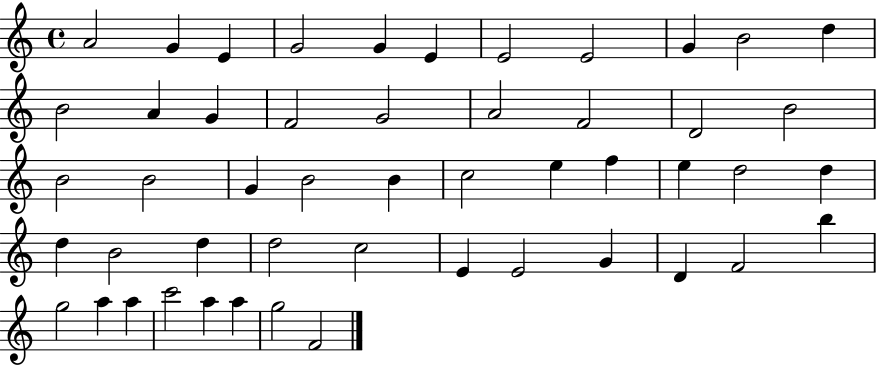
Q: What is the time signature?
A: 4/4